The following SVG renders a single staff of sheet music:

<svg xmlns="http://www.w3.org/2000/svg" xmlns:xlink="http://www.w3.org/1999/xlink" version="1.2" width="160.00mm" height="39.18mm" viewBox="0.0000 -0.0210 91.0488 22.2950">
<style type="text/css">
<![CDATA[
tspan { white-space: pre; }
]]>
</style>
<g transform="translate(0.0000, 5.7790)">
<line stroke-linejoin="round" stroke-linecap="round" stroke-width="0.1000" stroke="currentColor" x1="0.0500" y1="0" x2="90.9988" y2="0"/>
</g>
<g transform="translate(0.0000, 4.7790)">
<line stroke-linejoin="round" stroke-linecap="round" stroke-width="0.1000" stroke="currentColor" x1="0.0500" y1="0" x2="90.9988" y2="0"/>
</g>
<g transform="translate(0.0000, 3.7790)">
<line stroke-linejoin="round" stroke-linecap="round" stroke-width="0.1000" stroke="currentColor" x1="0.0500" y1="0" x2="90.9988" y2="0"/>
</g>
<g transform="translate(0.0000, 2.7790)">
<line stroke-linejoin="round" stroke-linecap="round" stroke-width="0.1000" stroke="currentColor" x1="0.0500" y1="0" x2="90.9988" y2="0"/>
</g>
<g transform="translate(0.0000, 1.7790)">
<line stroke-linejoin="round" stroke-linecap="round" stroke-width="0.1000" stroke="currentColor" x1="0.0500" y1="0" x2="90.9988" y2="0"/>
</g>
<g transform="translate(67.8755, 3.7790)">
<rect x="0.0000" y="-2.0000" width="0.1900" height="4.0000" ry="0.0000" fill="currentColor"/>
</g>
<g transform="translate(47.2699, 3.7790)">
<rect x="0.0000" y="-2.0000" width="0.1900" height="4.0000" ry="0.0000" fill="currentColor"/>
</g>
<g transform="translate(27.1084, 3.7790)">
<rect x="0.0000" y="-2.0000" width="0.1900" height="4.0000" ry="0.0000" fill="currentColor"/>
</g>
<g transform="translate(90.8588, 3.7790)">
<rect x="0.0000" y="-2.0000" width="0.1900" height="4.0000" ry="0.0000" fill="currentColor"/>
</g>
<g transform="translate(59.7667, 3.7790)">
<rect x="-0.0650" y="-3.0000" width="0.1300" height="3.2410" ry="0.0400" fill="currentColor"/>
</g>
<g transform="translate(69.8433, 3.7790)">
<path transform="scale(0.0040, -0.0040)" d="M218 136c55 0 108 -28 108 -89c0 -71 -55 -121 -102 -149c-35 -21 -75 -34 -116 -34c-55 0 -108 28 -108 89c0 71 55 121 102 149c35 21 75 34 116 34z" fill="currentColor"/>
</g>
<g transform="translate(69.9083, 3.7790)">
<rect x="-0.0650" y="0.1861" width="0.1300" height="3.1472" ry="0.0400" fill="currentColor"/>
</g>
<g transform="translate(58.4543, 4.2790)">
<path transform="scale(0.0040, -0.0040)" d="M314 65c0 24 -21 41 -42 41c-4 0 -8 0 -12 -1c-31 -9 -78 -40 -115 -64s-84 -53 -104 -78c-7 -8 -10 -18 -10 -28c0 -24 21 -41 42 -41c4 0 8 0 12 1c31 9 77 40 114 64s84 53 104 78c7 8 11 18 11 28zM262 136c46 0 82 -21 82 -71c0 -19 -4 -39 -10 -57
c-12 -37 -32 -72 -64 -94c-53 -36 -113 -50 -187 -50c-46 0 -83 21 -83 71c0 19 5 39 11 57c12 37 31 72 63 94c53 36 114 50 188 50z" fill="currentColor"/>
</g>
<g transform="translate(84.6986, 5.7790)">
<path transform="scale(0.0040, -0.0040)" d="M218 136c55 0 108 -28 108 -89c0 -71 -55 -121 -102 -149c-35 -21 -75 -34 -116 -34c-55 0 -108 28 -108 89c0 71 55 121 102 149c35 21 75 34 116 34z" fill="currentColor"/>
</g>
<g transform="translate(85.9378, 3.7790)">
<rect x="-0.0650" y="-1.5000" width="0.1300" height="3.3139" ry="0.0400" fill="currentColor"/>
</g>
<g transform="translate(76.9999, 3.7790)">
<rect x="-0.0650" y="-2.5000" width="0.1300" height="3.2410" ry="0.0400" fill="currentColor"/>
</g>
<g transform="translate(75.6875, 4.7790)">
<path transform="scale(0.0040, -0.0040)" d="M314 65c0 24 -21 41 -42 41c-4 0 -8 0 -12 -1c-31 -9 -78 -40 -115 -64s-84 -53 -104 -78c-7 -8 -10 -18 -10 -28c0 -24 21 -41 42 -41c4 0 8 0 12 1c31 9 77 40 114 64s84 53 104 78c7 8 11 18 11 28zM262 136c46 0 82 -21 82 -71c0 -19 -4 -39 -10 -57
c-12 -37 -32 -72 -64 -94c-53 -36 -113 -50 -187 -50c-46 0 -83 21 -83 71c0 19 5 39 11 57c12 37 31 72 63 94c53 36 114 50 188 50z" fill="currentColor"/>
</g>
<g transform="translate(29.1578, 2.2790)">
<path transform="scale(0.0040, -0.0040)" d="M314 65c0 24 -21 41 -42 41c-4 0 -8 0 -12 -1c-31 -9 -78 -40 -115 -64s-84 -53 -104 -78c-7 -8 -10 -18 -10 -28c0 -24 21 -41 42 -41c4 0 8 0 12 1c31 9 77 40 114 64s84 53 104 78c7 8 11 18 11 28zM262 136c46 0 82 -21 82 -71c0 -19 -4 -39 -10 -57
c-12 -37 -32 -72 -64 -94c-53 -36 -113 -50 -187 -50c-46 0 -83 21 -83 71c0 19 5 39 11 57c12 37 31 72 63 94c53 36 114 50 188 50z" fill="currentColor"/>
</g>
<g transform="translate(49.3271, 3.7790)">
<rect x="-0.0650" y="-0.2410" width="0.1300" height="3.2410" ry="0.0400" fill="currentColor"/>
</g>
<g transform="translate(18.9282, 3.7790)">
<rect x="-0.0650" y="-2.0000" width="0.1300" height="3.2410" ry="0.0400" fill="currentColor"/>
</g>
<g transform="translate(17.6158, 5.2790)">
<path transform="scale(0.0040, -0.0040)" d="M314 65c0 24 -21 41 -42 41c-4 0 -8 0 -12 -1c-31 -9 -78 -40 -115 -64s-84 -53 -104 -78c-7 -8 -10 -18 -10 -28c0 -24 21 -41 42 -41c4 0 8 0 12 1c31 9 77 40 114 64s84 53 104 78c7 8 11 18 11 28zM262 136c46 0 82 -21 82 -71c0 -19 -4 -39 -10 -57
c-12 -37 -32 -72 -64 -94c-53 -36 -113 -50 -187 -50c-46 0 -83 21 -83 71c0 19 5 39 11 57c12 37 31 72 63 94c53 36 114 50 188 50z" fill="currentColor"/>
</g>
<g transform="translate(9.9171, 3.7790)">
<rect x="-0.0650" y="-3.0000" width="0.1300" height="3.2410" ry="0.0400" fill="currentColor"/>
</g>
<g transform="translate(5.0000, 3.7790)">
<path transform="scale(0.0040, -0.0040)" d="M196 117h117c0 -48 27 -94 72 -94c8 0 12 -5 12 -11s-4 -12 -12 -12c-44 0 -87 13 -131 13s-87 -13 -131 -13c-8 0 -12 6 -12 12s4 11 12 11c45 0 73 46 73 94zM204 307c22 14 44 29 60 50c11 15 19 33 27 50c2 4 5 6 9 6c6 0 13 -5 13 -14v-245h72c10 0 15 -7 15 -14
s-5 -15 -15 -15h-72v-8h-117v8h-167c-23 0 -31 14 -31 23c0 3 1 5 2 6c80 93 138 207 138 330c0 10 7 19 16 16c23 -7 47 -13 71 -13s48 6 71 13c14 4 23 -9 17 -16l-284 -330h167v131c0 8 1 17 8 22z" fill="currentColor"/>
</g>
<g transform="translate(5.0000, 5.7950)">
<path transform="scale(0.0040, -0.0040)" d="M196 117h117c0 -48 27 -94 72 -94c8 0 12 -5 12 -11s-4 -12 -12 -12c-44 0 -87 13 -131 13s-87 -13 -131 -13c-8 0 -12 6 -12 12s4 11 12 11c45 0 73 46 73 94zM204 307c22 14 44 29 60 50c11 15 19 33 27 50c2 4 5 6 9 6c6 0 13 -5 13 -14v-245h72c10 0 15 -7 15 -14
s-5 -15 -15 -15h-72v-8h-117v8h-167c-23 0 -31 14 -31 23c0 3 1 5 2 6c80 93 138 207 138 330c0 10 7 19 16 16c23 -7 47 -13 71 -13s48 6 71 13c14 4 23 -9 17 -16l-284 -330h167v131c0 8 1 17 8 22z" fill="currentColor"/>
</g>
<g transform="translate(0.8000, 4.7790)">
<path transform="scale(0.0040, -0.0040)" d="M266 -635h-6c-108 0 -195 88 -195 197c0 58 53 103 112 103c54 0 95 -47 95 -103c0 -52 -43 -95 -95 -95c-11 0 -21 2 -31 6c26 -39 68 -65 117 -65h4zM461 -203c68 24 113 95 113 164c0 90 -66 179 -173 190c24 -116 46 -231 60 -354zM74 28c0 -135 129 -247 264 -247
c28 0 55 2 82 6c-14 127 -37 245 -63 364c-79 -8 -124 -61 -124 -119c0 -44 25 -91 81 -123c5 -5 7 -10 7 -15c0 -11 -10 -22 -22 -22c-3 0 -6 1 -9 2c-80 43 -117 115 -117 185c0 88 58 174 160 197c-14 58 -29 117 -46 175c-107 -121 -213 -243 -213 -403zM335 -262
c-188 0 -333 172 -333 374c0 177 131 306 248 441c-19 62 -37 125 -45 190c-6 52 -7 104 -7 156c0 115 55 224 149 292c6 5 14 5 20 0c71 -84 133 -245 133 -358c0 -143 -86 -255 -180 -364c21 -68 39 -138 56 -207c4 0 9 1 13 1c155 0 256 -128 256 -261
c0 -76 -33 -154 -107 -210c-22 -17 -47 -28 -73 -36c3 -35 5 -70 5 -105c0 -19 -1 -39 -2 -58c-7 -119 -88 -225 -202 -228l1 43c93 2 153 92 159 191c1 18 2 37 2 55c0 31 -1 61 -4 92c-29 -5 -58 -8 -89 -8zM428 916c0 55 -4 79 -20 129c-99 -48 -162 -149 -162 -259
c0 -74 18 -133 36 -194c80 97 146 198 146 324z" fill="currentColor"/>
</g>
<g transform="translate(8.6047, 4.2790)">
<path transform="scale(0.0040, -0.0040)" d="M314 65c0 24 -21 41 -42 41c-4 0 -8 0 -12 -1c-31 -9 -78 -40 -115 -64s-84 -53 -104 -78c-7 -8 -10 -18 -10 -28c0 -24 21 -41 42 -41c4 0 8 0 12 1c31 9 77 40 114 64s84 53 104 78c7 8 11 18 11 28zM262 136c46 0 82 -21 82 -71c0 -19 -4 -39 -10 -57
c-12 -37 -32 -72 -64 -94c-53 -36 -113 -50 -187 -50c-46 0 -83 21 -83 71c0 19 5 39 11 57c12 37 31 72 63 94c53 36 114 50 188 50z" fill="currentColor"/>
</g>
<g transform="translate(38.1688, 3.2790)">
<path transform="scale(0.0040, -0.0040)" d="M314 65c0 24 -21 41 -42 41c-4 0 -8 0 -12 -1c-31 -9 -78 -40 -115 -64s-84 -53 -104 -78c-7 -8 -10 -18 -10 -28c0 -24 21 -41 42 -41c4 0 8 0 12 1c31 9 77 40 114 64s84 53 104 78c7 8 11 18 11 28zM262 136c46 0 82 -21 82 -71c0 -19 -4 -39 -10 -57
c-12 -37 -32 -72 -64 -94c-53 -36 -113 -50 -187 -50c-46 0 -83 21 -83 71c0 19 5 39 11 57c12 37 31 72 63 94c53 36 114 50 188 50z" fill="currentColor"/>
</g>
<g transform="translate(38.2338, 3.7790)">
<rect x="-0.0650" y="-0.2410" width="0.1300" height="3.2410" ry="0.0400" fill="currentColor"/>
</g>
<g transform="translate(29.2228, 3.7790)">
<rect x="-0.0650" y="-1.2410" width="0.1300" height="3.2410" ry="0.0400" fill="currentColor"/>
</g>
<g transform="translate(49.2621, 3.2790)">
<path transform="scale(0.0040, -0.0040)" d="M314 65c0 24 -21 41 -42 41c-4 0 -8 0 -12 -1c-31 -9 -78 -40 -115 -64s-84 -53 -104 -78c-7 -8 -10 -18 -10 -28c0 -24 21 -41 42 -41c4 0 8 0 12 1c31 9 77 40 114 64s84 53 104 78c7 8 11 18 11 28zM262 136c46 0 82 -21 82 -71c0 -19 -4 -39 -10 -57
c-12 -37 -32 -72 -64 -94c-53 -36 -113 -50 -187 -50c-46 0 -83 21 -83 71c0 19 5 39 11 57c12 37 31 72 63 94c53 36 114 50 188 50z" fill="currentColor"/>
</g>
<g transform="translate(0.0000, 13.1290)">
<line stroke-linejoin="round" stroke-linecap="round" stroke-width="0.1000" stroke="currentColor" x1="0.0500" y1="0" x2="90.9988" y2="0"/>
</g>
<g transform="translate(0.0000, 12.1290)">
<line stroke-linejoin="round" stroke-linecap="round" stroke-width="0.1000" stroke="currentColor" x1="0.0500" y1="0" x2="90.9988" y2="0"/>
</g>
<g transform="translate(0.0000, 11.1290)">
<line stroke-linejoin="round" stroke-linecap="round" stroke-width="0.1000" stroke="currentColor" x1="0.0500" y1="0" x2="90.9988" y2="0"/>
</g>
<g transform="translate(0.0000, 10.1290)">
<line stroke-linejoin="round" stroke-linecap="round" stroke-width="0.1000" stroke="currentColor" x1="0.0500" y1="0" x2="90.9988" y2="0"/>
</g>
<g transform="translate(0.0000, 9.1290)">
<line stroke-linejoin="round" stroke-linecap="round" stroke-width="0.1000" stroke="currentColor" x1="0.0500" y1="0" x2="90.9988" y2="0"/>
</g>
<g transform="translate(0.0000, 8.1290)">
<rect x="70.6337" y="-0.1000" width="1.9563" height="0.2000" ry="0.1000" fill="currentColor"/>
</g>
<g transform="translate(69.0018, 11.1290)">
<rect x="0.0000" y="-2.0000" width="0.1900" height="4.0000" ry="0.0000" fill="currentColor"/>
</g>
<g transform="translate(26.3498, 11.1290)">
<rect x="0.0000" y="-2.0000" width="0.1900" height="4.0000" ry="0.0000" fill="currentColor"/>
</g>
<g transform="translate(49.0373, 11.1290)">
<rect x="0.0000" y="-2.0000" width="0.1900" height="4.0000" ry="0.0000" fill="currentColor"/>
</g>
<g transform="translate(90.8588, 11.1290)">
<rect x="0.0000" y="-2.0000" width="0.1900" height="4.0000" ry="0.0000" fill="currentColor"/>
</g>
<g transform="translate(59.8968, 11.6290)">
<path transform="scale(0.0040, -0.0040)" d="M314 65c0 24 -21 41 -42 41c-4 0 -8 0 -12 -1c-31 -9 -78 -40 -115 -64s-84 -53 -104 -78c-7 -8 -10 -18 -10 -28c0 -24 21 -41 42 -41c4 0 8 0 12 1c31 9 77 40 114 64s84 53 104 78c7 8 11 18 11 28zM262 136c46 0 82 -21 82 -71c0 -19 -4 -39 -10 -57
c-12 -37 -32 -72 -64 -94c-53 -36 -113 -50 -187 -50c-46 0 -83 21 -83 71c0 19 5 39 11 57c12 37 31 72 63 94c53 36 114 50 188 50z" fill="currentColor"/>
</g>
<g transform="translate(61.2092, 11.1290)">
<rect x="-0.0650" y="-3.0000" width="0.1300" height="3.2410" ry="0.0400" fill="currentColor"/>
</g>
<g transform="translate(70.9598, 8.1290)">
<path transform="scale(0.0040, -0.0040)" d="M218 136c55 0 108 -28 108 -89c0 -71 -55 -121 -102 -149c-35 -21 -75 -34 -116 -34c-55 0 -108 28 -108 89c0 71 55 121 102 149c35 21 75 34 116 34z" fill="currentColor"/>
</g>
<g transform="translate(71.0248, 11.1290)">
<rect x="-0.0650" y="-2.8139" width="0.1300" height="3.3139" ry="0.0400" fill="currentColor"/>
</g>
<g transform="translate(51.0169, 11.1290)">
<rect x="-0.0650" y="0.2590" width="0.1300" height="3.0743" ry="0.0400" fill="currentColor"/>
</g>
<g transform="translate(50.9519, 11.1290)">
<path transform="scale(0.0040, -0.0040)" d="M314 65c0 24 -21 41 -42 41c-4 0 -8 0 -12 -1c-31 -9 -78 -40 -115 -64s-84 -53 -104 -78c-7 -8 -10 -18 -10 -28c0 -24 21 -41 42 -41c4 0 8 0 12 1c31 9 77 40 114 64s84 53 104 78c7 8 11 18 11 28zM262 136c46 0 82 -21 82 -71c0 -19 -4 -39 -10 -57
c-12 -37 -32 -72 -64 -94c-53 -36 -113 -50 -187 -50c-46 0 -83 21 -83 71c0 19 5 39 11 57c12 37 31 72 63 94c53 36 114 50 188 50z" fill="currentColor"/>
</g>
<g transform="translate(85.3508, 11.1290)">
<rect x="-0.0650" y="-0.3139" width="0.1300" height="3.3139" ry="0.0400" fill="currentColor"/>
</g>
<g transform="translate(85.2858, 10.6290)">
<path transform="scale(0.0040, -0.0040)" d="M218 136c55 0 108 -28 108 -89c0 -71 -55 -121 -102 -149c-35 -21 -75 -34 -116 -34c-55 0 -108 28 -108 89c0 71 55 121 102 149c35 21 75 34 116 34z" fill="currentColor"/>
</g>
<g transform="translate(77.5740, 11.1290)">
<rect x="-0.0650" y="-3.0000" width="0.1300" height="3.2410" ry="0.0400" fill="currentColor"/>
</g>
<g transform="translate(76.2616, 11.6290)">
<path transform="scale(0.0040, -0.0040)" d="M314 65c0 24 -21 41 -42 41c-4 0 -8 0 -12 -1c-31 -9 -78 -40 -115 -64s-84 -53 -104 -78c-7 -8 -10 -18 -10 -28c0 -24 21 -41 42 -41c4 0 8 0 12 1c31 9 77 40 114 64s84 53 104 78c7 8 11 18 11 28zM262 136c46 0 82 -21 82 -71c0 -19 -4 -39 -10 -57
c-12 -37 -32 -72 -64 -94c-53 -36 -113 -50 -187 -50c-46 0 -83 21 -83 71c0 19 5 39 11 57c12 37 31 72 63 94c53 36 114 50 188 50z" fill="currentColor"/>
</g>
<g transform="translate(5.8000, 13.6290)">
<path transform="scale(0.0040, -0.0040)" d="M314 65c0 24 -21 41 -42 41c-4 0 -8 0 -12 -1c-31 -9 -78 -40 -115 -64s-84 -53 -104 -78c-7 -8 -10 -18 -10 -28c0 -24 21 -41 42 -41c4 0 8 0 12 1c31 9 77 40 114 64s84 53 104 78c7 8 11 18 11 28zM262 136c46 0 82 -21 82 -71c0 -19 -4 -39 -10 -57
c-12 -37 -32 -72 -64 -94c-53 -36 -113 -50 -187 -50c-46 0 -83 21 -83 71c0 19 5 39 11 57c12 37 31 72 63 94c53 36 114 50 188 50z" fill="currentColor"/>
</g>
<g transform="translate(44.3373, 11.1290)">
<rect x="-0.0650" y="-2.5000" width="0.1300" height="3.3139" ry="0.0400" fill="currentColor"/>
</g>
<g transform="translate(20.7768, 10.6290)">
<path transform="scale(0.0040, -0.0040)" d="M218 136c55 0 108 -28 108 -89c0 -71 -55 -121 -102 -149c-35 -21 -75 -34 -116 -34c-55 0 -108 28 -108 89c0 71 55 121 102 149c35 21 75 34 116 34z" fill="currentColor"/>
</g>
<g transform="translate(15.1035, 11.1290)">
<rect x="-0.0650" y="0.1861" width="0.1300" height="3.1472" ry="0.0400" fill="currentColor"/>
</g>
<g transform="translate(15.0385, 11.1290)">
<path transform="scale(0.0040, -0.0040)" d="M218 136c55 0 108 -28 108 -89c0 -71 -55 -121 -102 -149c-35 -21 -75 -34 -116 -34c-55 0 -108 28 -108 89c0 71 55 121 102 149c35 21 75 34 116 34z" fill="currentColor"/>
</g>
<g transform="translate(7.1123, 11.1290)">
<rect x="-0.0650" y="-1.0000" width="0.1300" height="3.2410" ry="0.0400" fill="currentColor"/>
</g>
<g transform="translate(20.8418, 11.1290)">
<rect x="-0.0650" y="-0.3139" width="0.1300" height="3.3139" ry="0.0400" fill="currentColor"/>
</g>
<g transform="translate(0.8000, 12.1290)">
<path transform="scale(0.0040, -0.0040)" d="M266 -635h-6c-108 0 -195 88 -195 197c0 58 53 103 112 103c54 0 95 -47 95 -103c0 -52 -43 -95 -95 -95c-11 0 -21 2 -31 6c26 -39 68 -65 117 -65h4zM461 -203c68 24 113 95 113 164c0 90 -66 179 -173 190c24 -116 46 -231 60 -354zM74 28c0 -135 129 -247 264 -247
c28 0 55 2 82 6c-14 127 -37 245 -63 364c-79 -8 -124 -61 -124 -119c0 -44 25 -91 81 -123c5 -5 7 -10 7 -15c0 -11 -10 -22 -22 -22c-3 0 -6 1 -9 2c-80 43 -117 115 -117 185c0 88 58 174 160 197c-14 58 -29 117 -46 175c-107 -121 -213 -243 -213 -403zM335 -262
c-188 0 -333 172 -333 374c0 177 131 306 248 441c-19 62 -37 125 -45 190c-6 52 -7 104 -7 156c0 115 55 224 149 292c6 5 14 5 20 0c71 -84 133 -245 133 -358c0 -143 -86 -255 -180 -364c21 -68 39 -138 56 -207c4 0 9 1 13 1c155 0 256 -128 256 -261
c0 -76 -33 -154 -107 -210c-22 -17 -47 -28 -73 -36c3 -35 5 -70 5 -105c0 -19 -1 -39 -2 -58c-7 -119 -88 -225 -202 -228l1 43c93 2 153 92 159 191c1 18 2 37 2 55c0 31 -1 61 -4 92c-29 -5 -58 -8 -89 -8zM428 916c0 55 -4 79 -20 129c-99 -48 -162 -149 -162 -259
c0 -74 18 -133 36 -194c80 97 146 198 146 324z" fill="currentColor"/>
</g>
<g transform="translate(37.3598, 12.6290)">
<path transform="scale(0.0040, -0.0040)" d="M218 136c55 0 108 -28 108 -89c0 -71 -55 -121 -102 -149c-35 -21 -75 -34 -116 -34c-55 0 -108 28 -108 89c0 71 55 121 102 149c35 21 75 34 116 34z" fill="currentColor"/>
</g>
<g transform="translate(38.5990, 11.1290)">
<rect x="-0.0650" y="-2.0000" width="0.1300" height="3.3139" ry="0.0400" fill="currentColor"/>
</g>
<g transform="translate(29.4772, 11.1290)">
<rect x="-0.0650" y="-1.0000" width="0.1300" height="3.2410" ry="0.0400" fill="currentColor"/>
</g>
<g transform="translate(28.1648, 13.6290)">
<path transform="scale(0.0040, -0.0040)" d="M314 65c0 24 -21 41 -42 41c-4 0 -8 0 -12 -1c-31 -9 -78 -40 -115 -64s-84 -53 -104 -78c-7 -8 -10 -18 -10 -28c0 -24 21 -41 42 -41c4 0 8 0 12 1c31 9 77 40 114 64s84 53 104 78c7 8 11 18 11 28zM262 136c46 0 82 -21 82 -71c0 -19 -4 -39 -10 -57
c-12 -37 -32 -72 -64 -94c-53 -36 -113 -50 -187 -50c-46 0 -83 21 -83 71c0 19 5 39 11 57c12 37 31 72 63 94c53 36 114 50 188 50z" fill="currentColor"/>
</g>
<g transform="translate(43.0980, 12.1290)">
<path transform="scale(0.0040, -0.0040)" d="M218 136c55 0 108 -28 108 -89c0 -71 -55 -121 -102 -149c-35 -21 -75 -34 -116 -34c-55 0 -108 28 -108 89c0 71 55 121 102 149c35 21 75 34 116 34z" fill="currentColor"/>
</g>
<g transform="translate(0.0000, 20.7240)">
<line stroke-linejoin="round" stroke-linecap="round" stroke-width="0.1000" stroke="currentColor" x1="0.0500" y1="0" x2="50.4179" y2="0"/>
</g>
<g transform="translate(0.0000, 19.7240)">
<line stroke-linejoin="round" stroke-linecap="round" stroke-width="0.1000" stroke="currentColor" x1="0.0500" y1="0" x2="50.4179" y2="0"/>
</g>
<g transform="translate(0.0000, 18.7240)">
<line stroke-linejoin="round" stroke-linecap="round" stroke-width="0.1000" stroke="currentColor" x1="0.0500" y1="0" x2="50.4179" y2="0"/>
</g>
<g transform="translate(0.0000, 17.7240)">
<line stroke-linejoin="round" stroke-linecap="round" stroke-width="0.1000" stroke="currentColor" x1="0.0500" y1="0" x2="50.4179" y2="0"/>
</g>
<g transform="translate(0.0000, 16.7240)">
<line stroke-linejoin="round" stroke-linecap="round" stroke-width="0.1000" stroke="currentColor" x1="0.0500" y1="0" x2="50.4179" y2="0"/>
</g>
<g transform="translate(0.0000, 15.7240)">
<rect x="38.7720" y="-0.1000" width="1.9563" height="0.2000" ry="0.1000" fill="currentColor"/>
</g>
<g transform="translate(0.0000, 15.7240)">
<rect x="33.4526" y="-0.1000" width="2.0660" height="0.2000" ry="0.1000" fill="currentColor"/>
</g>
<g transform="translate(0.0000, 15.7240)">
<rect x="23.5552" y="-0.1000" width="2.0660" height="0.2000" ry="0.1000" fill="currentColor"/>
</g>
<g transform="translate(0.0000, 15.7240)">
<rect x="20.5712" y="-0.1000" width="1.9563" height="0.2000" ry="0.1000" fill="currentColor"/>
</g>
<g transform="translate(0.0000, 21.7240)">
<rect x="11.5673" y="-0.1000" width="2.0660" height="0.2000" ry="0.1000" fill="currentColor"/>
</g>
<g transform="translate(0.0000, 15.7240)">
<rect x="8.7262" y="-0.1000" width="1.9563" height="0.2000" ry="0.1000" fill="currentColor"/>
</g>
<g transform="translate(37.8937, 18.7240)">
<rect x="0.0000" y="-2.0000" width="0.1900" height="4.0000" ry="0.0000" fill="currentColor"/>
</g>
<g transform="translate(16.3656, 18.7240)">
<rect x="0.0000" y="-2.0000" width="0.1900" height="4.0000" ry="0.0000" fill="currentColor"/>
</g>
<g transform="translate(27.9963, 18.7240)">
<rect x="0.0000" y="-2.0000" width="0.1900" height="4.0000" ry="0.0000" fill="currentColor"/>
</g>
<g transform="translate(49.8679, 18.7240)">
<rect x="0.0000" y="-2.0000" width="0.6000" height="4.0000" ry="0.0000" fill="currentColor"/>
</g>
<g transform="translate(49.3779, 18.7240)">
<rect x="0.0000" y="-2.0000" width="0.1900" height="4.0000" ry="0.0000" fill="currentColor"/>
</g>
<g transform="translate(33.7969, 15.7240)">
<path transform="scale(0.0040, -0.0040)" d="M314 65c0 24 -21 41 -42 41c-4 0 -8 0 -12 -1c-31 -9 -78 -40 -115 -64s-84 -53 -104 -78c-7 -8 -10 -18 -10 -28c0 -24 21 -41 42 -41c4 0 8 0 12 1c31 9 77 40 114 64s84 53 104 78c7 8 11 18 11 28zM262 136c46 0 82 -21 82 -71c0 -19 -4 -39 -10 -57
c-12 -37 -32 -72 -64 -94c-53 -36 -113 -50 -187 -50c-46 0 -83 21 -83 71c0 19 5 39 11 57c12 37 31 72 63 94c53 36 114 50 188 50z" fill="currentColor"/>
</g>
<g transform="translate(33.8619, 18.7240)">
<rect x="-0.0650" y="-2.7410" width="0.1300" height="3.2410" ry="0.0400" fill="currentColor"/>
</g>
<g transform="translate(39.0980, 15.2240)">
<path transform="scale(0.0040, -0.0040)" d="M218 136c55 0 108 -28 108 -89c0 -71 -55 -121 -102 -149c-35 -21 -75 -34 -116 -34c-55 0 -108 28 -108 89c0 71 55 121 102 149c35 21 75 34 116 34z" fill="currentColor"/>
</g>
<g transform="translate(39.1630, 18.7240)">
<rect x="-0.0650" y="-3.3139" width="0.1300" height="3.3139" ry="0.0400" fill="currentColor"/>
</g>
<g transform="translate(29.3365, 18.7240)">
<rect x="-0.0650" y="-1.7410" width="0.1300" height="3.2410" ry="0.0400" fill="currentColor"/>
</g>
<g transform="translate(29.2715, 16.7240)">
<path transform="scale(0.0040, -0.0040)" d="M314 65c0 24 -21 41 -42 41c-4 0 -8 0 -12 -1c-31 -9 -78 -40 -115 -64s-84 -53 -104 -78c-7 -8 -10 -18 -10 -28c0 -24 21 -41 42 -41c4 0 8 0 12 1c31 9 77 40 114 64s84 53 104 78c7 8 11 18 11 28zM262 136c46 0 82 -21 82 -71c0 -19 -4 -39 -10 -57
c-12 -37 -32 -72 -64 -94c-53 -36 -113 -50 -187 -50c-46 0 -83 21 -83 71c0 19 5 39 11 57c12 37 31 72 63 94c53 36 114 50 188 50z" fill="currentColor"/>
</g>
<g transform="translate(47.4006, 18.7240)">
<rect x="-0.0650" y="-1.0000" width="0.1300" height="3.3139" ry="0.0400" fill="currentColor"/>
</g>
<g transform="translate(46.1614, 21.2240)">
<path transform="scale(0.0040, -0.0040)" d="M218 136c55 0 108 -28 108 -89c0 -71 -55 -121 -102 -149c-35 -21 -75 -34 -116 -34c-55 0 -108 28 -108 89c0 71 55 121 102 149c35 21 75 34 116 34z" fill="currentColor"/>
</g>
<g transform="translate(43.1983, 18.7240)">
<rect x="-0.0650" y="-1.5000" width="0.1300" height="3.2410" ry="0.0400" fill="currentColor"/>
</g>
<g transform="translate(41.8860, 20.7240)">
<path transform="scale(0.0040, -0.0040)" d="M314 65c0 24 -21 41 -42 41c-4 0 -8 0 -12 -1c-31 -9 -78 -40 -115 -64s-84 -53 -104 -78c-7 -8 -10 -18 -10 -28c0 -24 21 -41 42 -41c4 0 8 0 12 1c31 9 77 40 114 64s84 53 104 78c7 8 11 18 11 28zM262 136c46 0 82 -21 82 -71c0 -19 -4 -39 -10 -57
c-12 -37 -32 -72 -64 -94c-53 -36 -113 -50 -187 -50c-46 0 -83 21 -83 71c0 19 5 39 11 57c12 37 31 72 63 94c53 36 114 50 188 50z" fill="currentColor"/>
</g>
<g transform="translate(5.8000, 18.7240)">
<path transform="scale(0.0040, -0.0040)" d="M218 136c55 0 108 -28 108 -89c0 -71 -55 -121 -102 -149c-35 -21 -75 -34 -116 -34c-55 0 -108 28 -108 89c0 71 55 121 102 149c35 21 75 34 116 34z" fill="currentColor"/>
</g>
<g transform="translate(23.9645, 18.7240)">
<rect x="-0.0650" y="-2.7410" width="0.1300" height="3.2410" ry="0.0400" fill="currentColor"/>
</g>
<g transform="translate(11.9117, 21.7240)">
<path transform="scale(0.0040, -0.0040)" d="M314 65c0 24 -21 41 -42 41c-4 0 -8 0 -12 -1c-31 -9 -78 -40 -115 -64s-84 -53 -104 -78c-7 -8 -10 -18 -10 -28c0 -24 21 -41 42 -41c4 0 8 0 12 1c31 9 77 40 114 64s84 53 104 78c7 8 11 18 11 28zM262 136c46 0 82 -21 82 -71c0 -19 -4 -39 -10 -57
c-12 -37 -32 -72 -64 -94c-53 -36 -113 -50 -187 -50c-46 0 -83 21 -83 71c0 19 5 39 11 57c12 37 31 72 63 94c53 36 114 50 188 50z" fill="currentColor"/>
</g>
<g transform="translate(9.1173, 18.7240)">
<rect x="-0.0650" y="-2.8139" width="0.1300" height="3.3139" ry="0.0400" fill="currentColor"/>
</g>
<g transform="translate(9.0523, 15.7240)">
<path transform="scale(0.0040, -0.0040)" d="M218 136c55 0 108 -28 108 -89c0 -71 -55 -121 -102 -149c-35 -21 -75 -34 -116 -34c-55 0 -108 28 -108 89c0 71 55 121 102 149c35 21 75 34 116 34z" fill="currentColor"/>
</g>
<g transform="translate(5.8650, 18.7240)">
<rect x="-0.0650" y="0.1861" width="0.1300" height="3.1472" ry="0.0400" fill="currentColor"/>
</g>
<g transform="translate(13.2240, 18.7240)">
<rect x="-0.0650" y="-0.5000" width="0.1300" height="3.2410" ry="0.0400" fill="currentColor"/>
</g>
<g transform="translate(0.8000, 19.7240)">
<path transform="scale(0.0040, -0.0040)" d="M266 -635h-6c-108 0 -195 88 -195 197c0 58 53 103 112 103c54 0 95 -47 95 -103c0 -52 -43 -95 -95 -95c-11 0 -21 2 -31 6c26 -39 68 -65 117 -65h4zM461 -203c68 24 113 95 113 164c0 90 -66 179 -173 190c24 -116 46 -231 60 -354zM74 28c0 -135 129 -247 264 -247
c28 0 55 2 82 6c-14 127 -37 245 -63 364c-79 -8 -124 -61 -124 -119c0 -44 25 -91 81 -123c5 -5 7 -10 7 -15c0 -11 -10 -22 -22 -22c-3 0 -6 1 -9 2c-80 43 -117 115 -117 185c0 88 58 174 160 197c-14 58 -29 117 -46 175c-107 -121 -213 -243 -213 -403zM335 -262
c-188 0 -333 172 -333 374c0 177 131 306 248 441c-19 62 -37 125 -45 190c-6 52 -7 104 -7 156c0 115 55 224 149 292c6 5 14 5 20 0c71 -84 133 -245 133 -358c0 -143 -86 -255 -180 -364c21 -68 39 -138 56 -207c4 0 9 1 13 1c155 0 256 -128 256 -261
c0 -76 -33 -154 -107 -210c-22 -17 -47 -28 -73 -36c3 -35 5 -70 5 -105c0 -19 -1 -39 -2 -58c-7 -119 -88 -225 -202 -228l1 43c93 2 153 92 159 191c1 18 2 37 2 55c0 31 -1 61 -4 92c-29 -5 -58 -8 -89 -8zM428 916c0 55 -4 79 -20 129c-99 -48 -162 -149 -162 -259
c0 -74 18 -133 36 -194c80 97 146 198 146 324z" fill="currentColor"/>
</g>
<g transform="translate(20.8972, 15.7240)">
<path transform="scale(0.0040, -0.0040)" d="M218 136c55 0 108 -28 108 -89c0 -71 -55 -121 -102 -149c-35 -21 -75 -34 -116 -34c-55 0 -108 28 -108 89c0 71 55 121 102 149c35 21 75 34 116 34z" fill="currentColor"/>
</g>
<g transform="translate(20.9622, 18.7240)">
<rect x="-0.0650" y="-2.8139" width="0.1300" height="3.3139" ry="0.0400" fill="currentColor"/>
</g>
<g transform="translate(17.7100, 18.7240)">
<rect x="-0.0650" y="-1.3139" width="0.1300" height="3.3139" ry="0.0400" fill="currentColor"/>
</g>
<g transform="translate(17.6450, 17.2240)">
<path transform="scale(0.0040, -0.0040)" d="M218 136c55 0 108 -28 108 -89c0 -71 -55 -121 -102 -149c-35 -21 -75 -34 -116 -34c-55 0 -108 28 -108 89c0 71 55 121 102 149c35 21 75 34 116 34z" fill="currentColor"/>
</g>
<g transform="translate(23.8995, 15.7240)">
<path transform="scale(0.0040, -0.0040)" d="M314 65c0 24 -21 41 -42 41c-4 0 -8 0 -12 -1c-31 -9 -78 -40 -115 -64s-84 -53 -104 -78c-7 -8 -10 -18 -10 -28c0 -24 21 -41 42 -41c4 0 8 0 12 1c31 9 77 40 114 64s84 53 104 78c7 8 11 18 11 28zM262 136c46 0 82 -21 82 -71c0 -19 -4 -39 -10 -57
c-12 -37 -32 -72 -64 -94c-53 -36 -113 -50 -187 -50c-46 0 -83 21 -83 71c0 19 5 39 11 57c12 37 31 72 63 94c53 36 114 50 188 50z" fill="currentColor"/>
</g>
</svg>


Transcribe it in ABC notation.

X:1
T:
M:4/4
L:1/8
K:C
A4 F4 | e4 c4 | c4 A4 | B2 G4 E2 |
D4 B2 c2 | D4 F2 G2 | B4 A4 | a2 A4 c2 |
B2 a2 C4 | e2 a2 a4 | f4 a4 | b2 E4 D2 |]